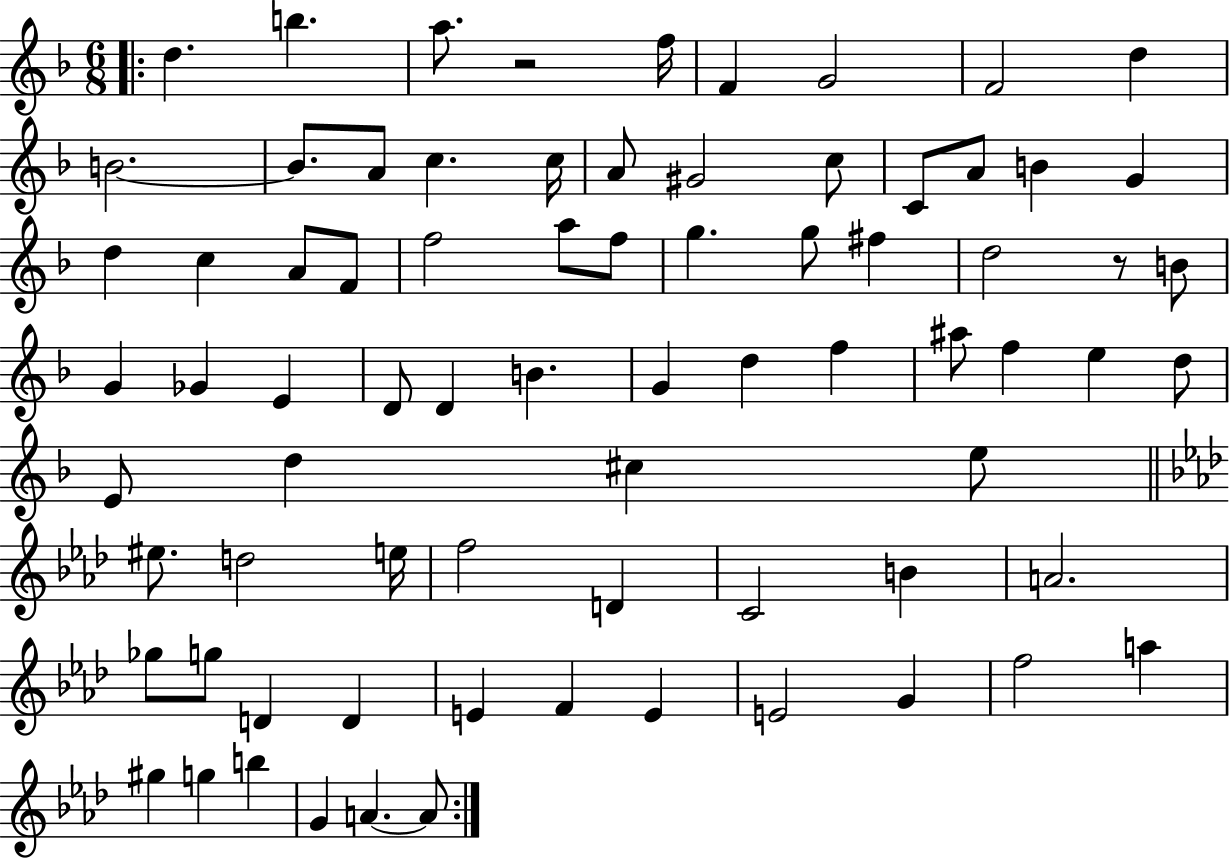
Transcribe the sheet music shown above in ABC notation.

X:1
T:
M:6/8
L:1/8
K:F
|: d3 =b3 | a3/2 z4 f/2 | F2 G4 | F4 d2 |
=B6- | =B3/2 A c3 c/2 | A ^G4 c | C A =B2 G2 |
d2 c2 A F | f4 a f | g3 g ^f2 | d4 z =B |
G2 _G2 E2 | D D2 =B3 | G2 d2 f2 | ^a f2 e2 d |
E d2 ^c2 e ||
K:Ab
^e3/2 =d4 =e/2 | f4 =D2 | C4 =B2 | =A6 |
_g =g =D2 =D2 | =E2 F2 =E2 | =E4 G2 | f4 =a2 |
^g2 =g2 =b2 | G2 =A3- =A :|